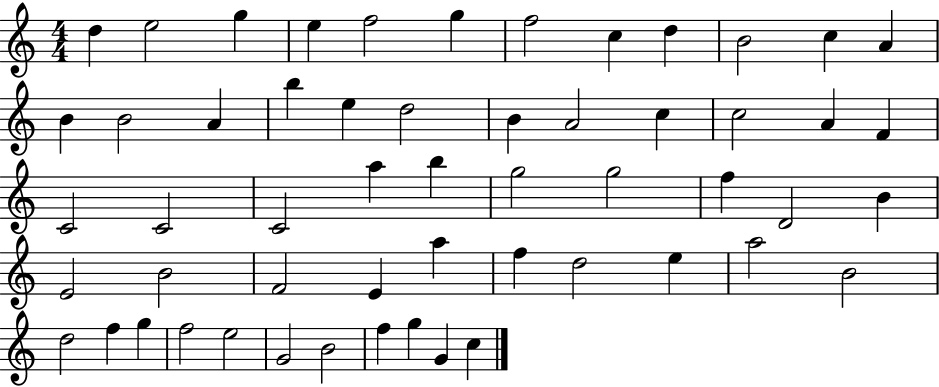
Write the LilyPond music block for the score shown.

{
  \clef treble
  \numericTimeSignature
  \time 4/4
  \key c \major
  d''4 e''2 g''4 | e''4 f''2 g''4 | f''2 c''4 d''4 | b'2 c''4 a'4 | \break b'4 b'2 a'4 | b''4 e''4 d''2 | b'4 a'2 c''4 | c''2 a'4 f'4 | \break c'2 c'2 | c'2 a''4 b''4 | g''2 g''2 | f''4 d'2 b'4 | \break e'2 b'2 | f'2 e'4 a''4 | f''4 d''2 e''4 | a''2 b'2 | \break d''2 f''4 g''4 | f''2 e''2 | g'2 b'2 | f''4 g''4 g'4 c''4 | \break \bar "|."
}